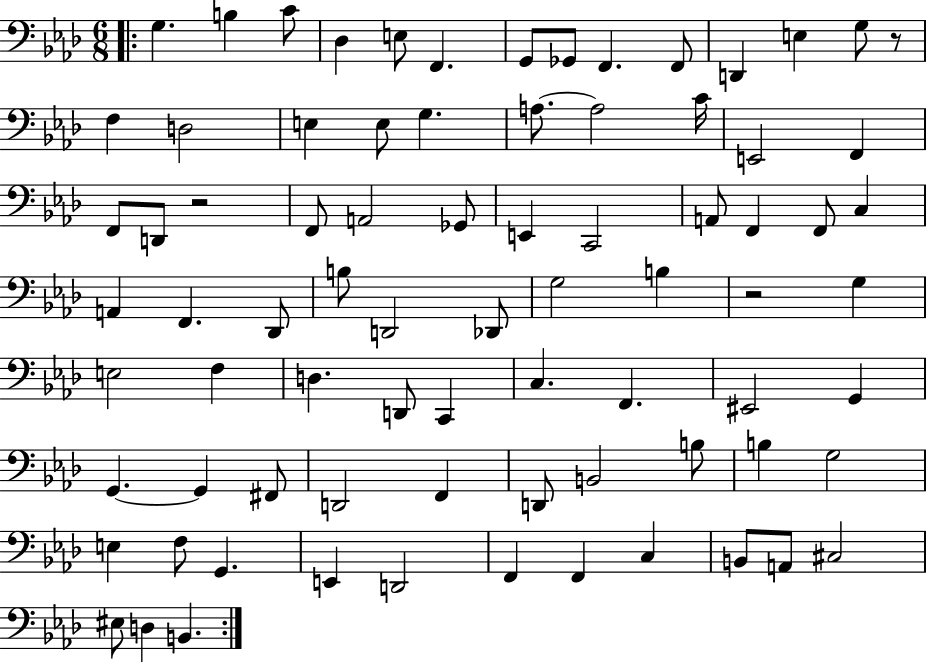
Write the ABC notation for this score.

X:1
T:
M:6/8
L:1/8
K:Ab clef=bass
|: G,3 =B,2 C | D,2 =E, F,,3 | G,, _G,, F,,3 F,, | =D,,2 =E,2 G, z |
F,2 =D,4 | =E,2 =E, G,3 | =A,3/2- =A,4 C/2 | =E,,4 F,,2 |
F,, =D,, z4 | F,, =A,,4 _G,, | =E,,2 C,,4 | =A,, F,,2 F,, C,2 |
=A,,2 F,,3 D,, | =B, =D,,4 _D,, | G,4 =B,2 | z4 G,2 |
=E,4 F,2 | =D,3 =D,, C,,2 | C,3 F,,3 | ^E,,4 G,,2 |
G,,3- G,,2 ^F,, | =D,,4 F,,2 | =D,, =B,,4 =B, | =B,2 G,4 |
=E,2 F, G,,3 | =E,,2 =D,,4 | F,,2 F,,2 C,2 | =B,, =A,, ^C,4 |
^E, =D,2 =B,,3 :|